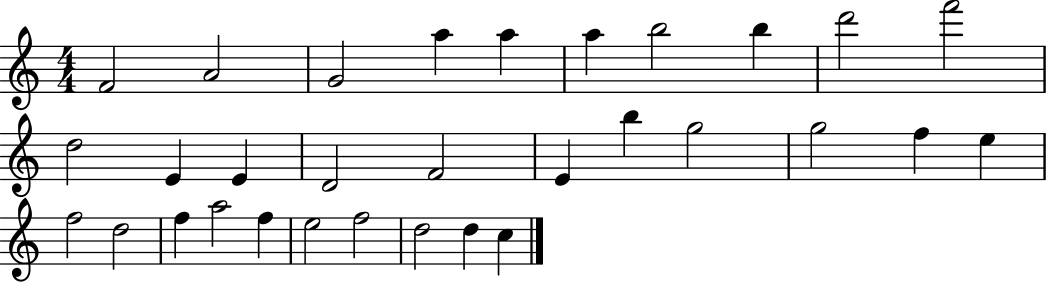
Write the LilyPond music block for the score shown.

{
  \clef treble
  \numericTimeSignature
  \time 4/4
  \key c \major
  f'2 a'2 | g'2 a''4 a''4 | a''4 b''2 b''4 | d'''2 f'''2 | \break d''2 e'4 e'4 | d'2 f'2 | e'4 b''4 g''2 | g''2 f''4 e''4 | \break f''2 d''2 | f''4 a''2 f''4 | e''2 f''2 | d''2 d''4 c''4 | \break \bar "|."
}